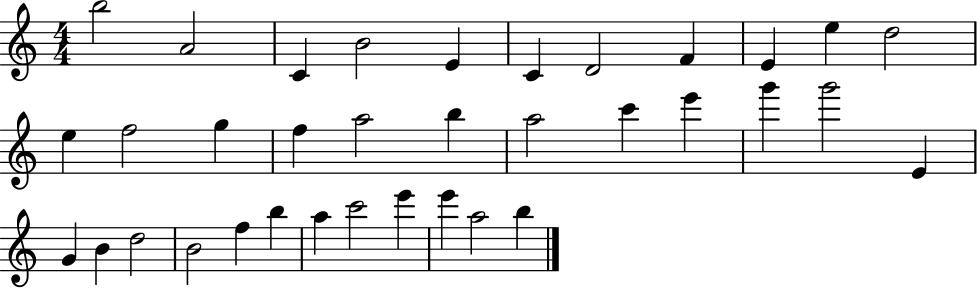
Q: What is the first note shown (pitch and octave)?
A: B5